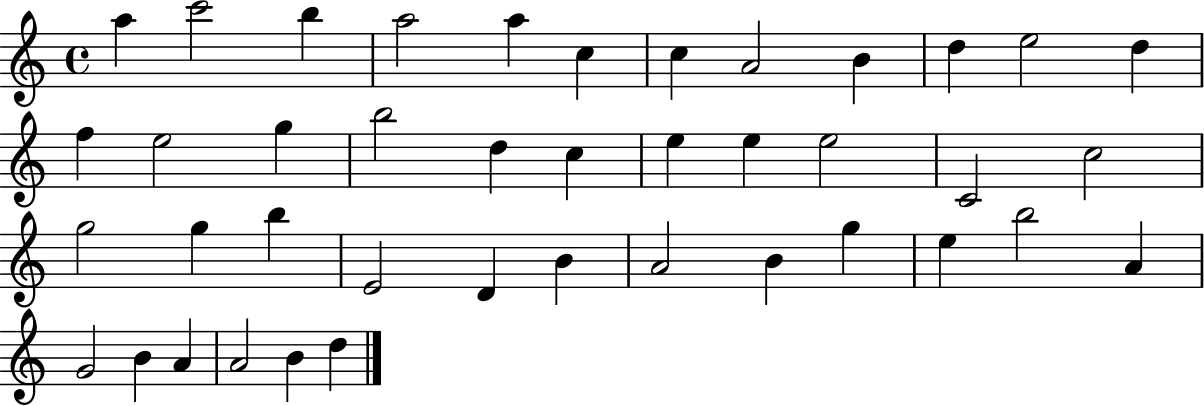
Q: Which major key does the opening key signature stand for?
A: C major